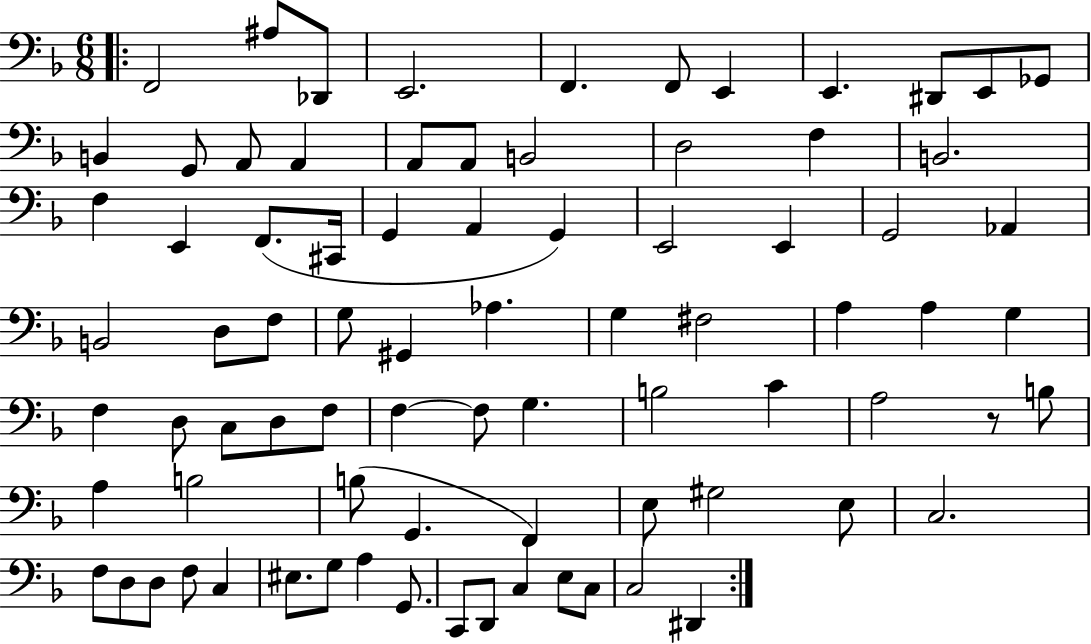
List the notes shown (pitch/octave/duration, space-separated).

F2/h A#3/e Db2/e E2/h. F2/q. F2/e E2/q E2/q. D#2/e E2/e Gb2/e B2/q G2/e A2/e A2/q A2/e A2/e B2/h D3/h F3/q B2/h. F3/q E2/q F2/e. C#2/s G2/q A2/q G2/q E2/h E2/q G2/h Ab2/q B2/h D3/e F3/e G3/e G#2/q Ab3/q. G3/q F#3/h A3/q A3/q G3/q F3/q D3/e C3/e D3/e F3/e F3/q F3/e G3/q. B3/h C4/q A3/h R/e B3/e A3/q B3/h B3/e G2/q. F2/q E3/e G#3/h E3/e C3/h. F3/e D3/e D3/e F3/e C3/q E#3/e. G3/e A3/q G2/e. C2/e D2/e C3/q E3/e C3/e C3/h D#2/q